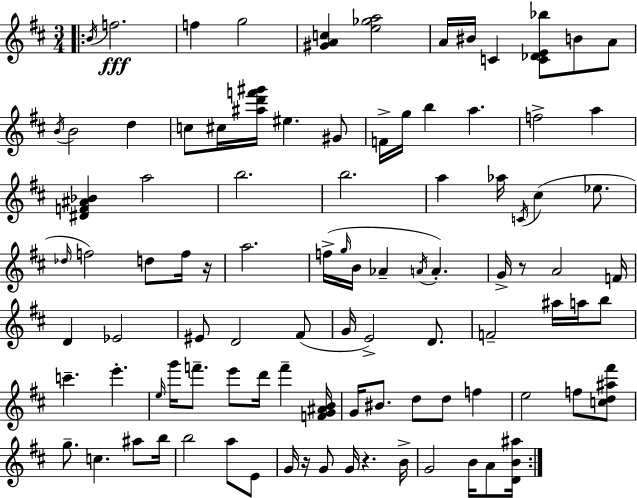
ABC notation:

X:1
T:
M:3/4
L:1/8
K:D
|: {/B/2} !fff!=f6 | =f2 g4 | [^GA=c]2 [e_ga]4 | A/2 ^B/2 =C2 [=C_DE_b] =B A |
{/B/2} B4 d2 | =c ^c/2 [^ad'=f'^g']/2 ^e3 ^G | !accent!=F/2 g/2 b2 a3 | !accent!=f4 a2 |
[^D=F^A_B]2 =a4 | b6 | b6 | a2 _a/2 {/=C/2} (^c2 _e3/2 |
{_d/2} =f4) =d =f/2 z/2 | a6 | (!accent!=f/2 {g/2} B/2 !tenuto!_A2 {/=A/2} .=A3) | !accent!G/2 z A4 =F/2 |
D2 _E4 | ^E D4 (F | G/2 !accent!E4) D3/2 | !tenuto!=F4 ^a/2 =a/2 b |
!tenuto!=c'3 .e'3 | {e/2} g'/2 !tenuto!=f'3/2 e' d'/2 !tenuto!=f'2 [=FG^AB]/2 | G/2 ^B3/2 d d =f2 | e4 =f [=cd^a^f'] |
!tenuto!g3/2 =c3 ^a b/2 | b4 a E | G/2 z/2 G G/2 z3 !accent!B/2 | G4 B/2 A [DB^a]/2 :|